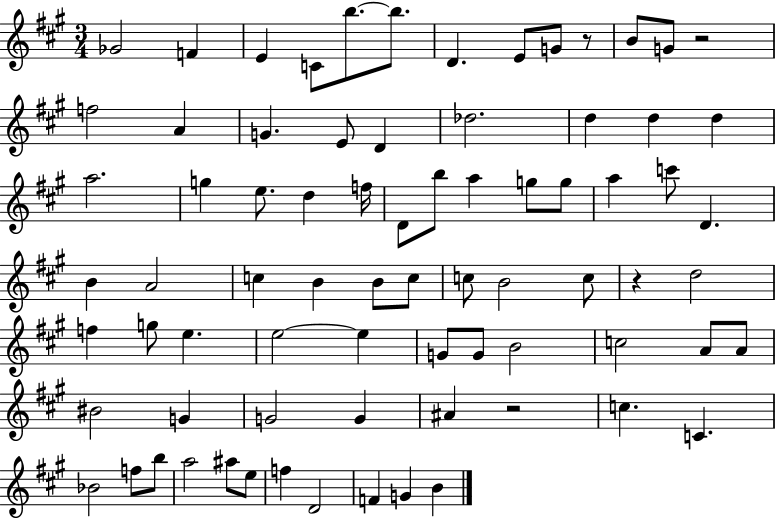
Gb4/h F4/q E4/q C4/e B5/e. B5/e. D4/q. E4/e G4/e R/e B4/e G4/e R/h F5/h A4/q G4/q. E4/e D4/q Db5/h. D5/q D5/q D5/q A5/h. G5/q E5/e. D5/q F5/s D4/e B5/e A5/q G5/e G5/e A5/q C6/e D4/q. B4/q A4/h C5/q B4/q B4/e C5/e C5/e B4/h C5/e R/q D5/h F5/q G5/e E5/q. E5/h E5/q G4/e G4/e B4/h C5/h A4/e A4/e B#4/h G4/q G4/h G4/q A#4/q R/h C5/q. C4/q. Bb4/h F5/e B5/e A5/h A#5/e E5/e F5/q D4/h F4/q G4/q B4/q